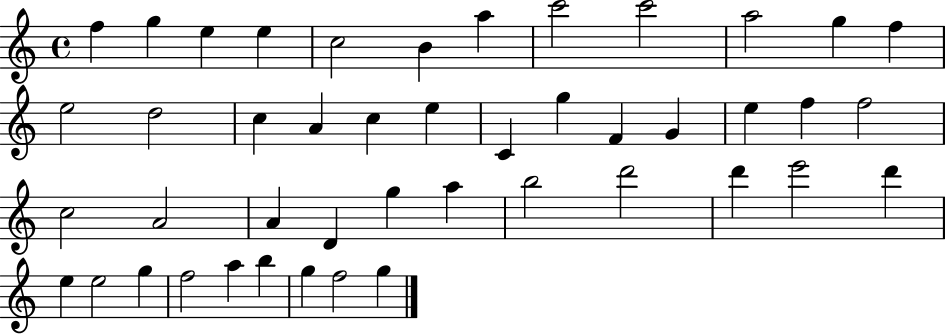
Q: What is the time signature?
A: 4/4